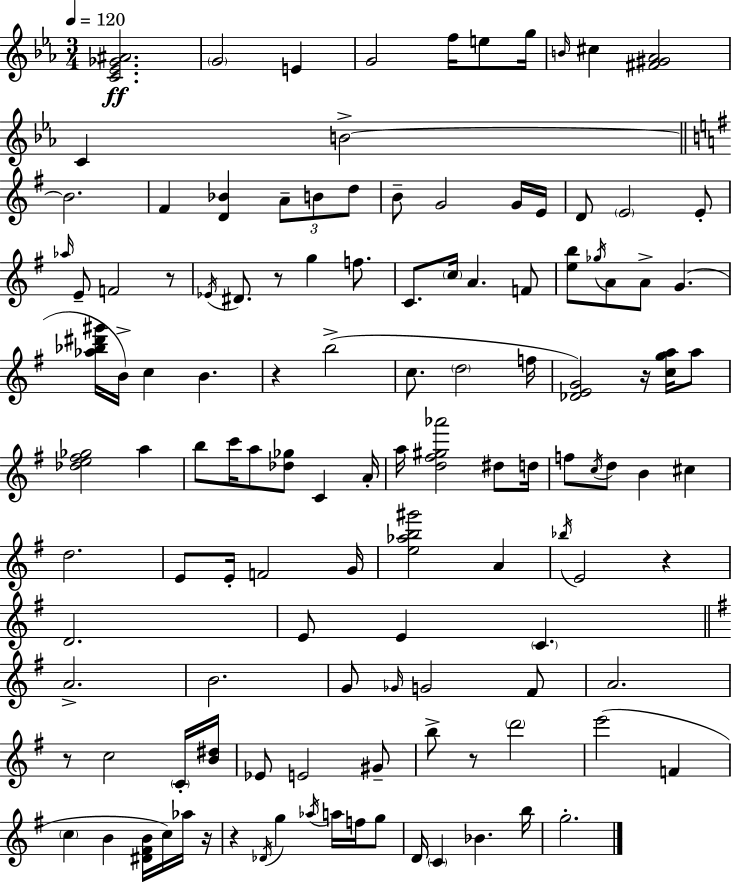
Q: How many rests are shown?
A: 9